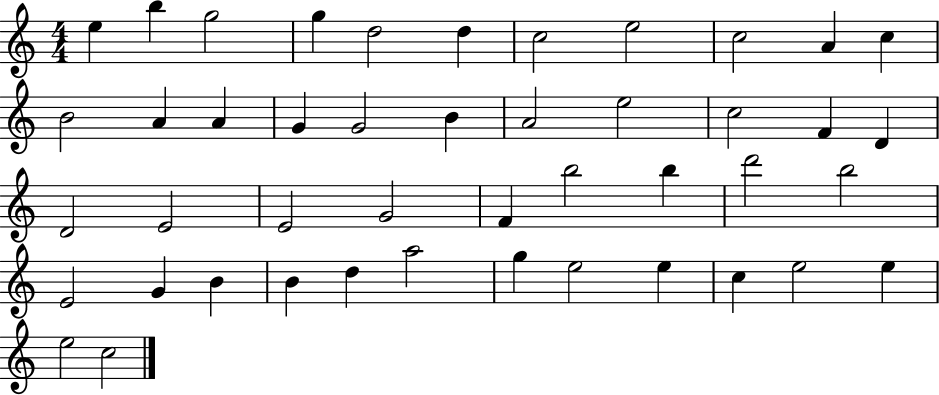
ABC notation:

X:1
T:
M:4/4
L:1/8
K:C
e2 b2 g4 | g2 d4 d2 | c4 e4 | c4 A2 c2 |
B4 A2 A2 | G2 G4 B2 | A4 e4 | c4 F2 D2 |
D4 E4 | E4 G4 | F2 b4 b2 | d'4 b4 |
E4 G2 B2 | B2 d2 a4 | g2 e4 e2 | c2 e4 e2 |
e4 c4 |]